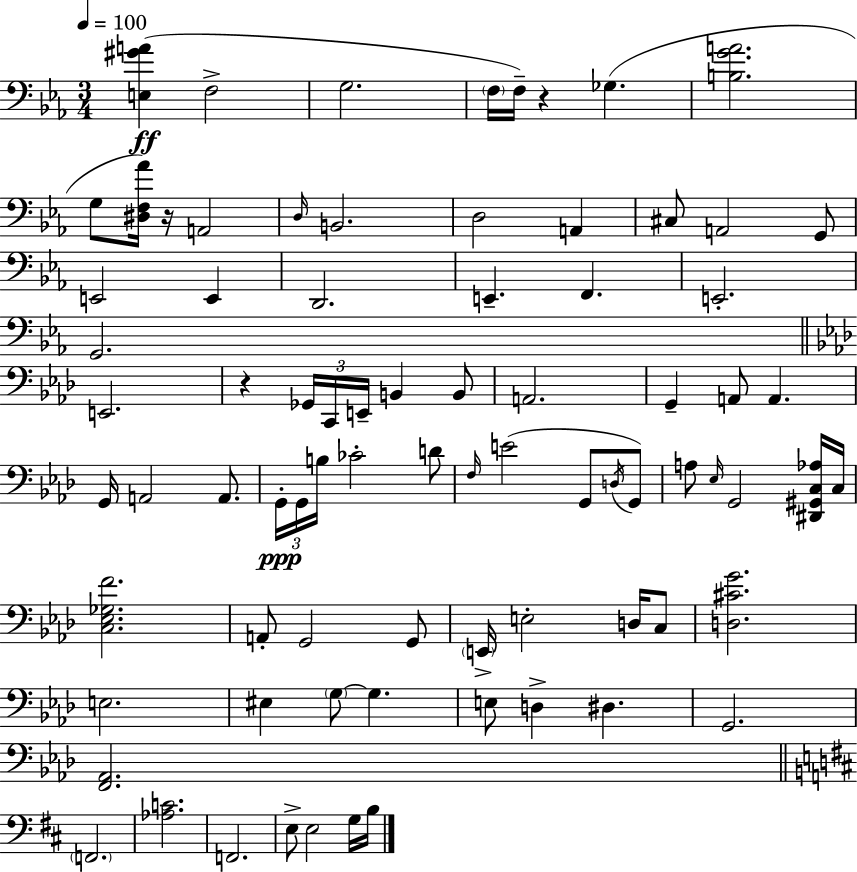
{
  \clef bass
  \numericTimeSignature
  \time 3/4
  \key ees \major
  \tempo 4 = 100
  <e gis' a'>4(\ff f2-> | g2. | \parenthesize f16 f16--) r4 ges4.( | <b g' a'>2. | \break g8 <dis f aes'>16) r16 a,2 | \grace { d16 } b,2. | d2 a,4 | cis8 a,2 g,8 | \break e,2 e,4 | d,2. | e,4.-- f,4. | e,2.-. | \break g,2. | \bar "||" \break \key aes \major e,2. | r4 \tuplet 3/2 { ges,16 c,16 e,16-- } b,4 b,8 | a,2. | g,4-- a,8 a,4. | \break g,16 a,2 a,8. | \tuplet 3/2 { g,16-.\ppp g,16 b16 } ces'2-. d'8 | \grace { f16 } e'2( g,8 \acciaccatura { d16 } g,8) | a8 \grace { ees16 } g,2 <dis, gis, c aes>16 c16 | \break <c ees ges f'>2. | a,8-. g,2 g,8 | \parenthesize e,16-> e2-. d16 c8 | <d cis' g'>2. | \break e2. | eis4 \parenthesize g8~ g4. | e8 d4-> dis4. | g,2. | \break <f, aes,>2. | \bar "||" \break \key d \major \parenthesize f,2. | <aes c'>2. | f,2. | e8-> e2 g16 b16 | \break \bar "|."
}